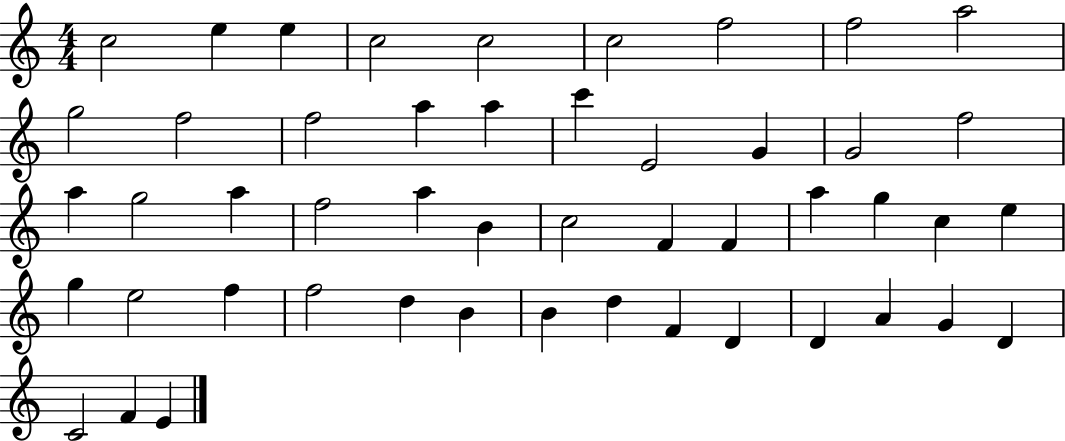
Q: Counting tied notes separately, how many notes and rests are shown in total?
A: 49